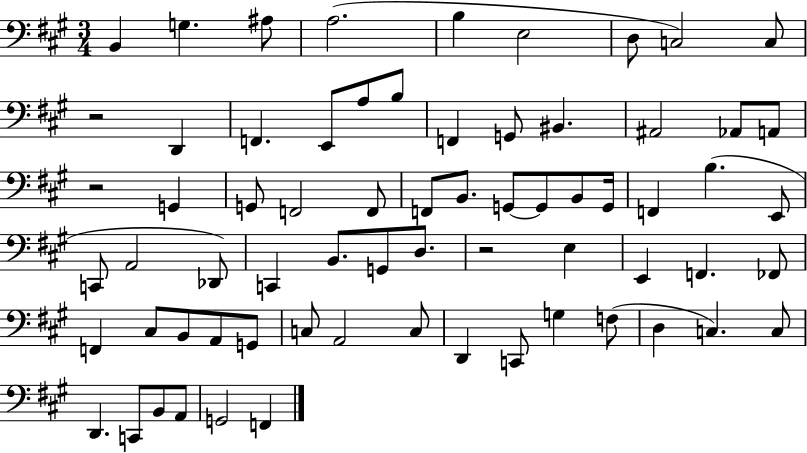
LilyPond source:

{
  \clef bass
  \numericTimeSignature
  \time 3/4
  \key a \major
  b,4 g4. ais8 | a2.( | b4 e2 | d8 c2) c8 | \break r2 d,4 | f,4. e,8 a8 b8 | f,4 g,8 bis,4. | ais,2 aes,8 a,8 | \break r2 g,4 | g,8 f,2 f,8 | f,8 b,8. g,8~ g,8 b,8 g,16 | f,4 b4.( e,8 | \break c,8 a,2 des,8) | c,4 b,8. g,8 d8. | r2 e4 | e,4 f,4. fes,8 | \break f,4 cis8 b,8 a,8 g,8 | c8 a,2 c8 | d,4 c,8 g4 f8( | d4 c4.) c8 | \break d,4. c,8 b,8 a,8 | g,2 f,4 | \bar "|."
}